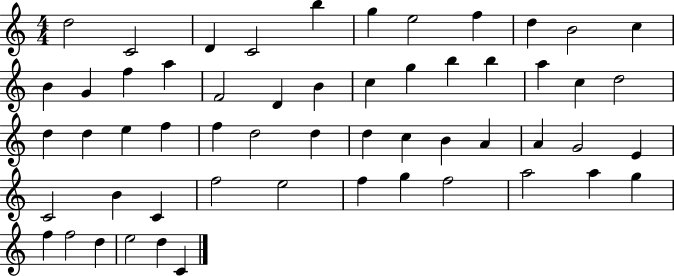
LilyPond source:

{
  \clef treble
  \numericTimeSignature
  \time 4/4
  \key c \major
  d''2 c'2 | d'4 c'2 b''4 | g''4 e''2 f''4 | d''4 b'2 c''4 | \break b'4 g'4 f''4 a''4 | f'2 d'4 b'4 | c''4 g''4 b''4 b''4 | a''4 c''4 d''2 | \break d''4 d''4 e''4 f''4 | f''4 d''2 d''4 | d''4 c''4 b'4 a'4 | a'4 g'2 e'4 | \break c'2 b'4 c'4 | f''2 e''2 | f''4 g''4 f''2 | a''2 a''4 g''4 | \break f''4 f''2 d''4 | e''2 d''4 c'4 | \bar "|."
}